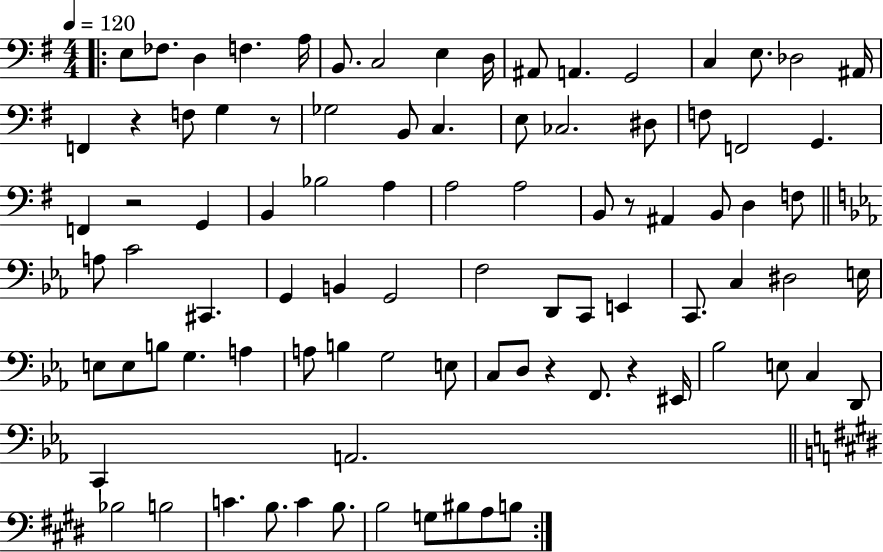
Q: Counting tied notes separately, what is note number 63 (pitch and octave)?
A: E3